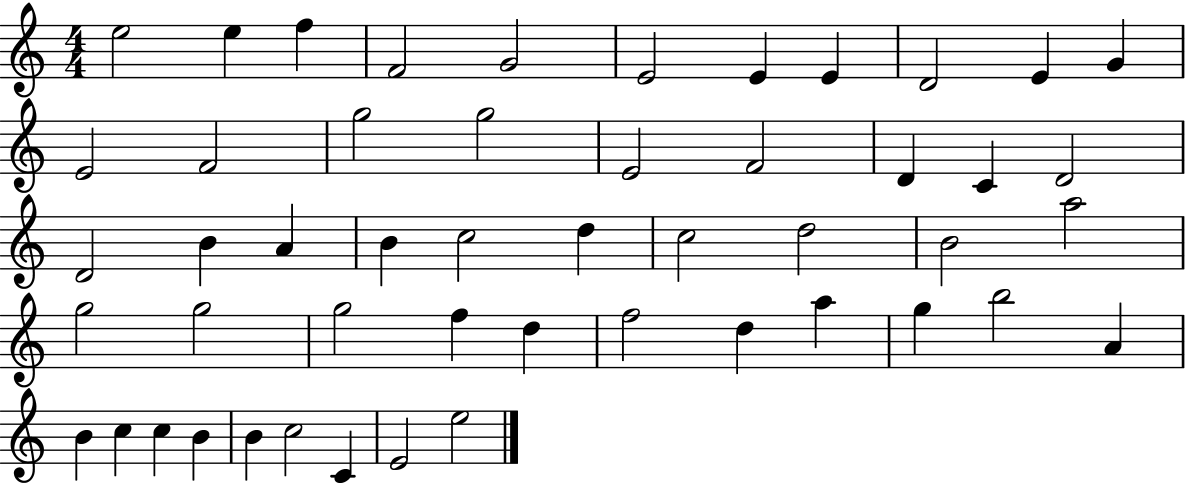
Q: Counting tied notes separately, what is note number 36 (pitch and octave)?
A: F5